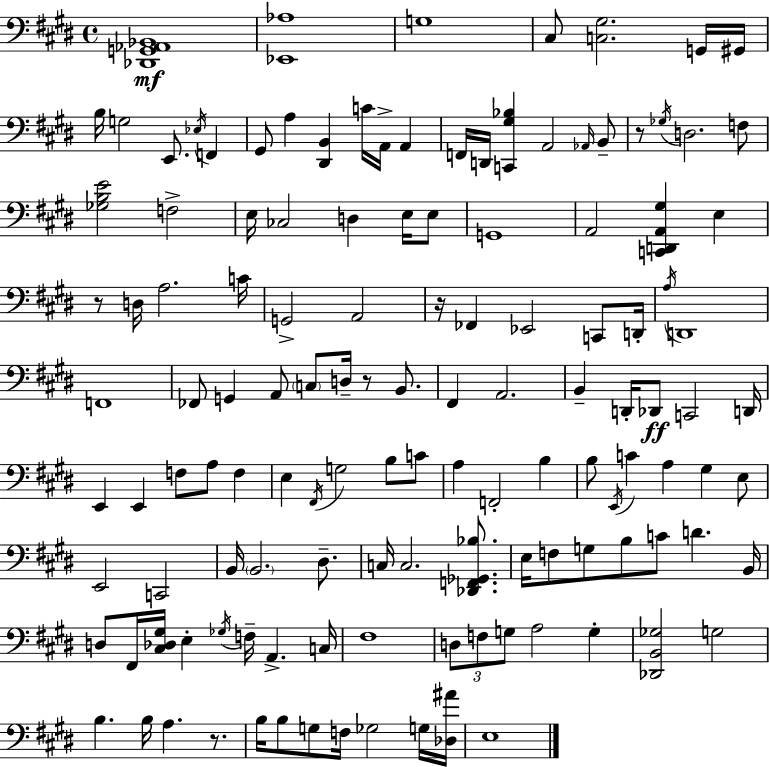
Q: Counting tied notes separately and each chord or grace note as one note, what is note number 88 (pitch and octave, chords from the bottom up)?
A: C3